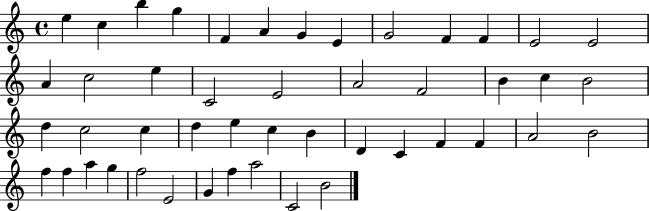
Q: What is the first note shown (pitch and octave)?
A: E5